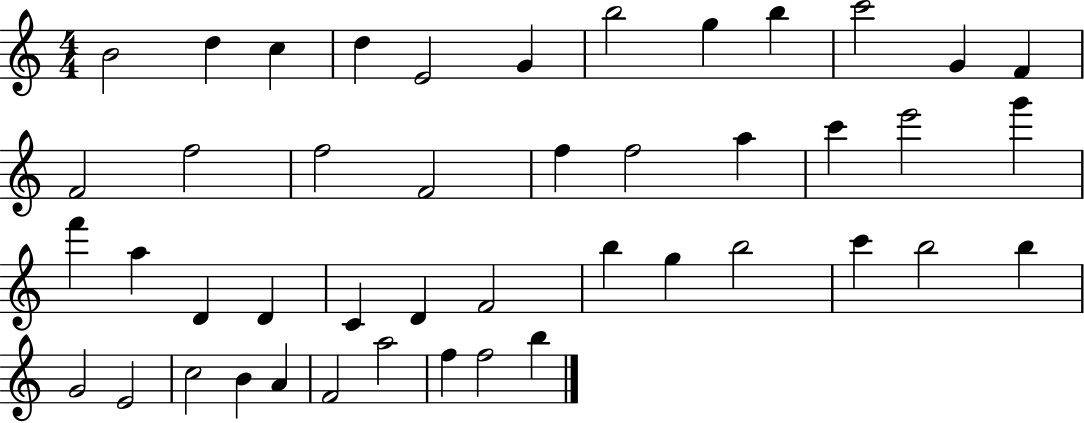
B4/h D5/q C5/q D5/q E4/h G4/q B5/h G5/q B5/q C6/h G4/q F4/q F4/h F5/h F5/h F4/h F5/q F5/h A5/q C6/q E6/h G6/q F6/q A5/q D4/q D4/q C4/q D4/q F4/h B5/q G5/q B5/h C6/q B5/h B5/q G4/h E4/h C5/h B4/q A4/q F4/h A5/h F5/q F5/h B5/q